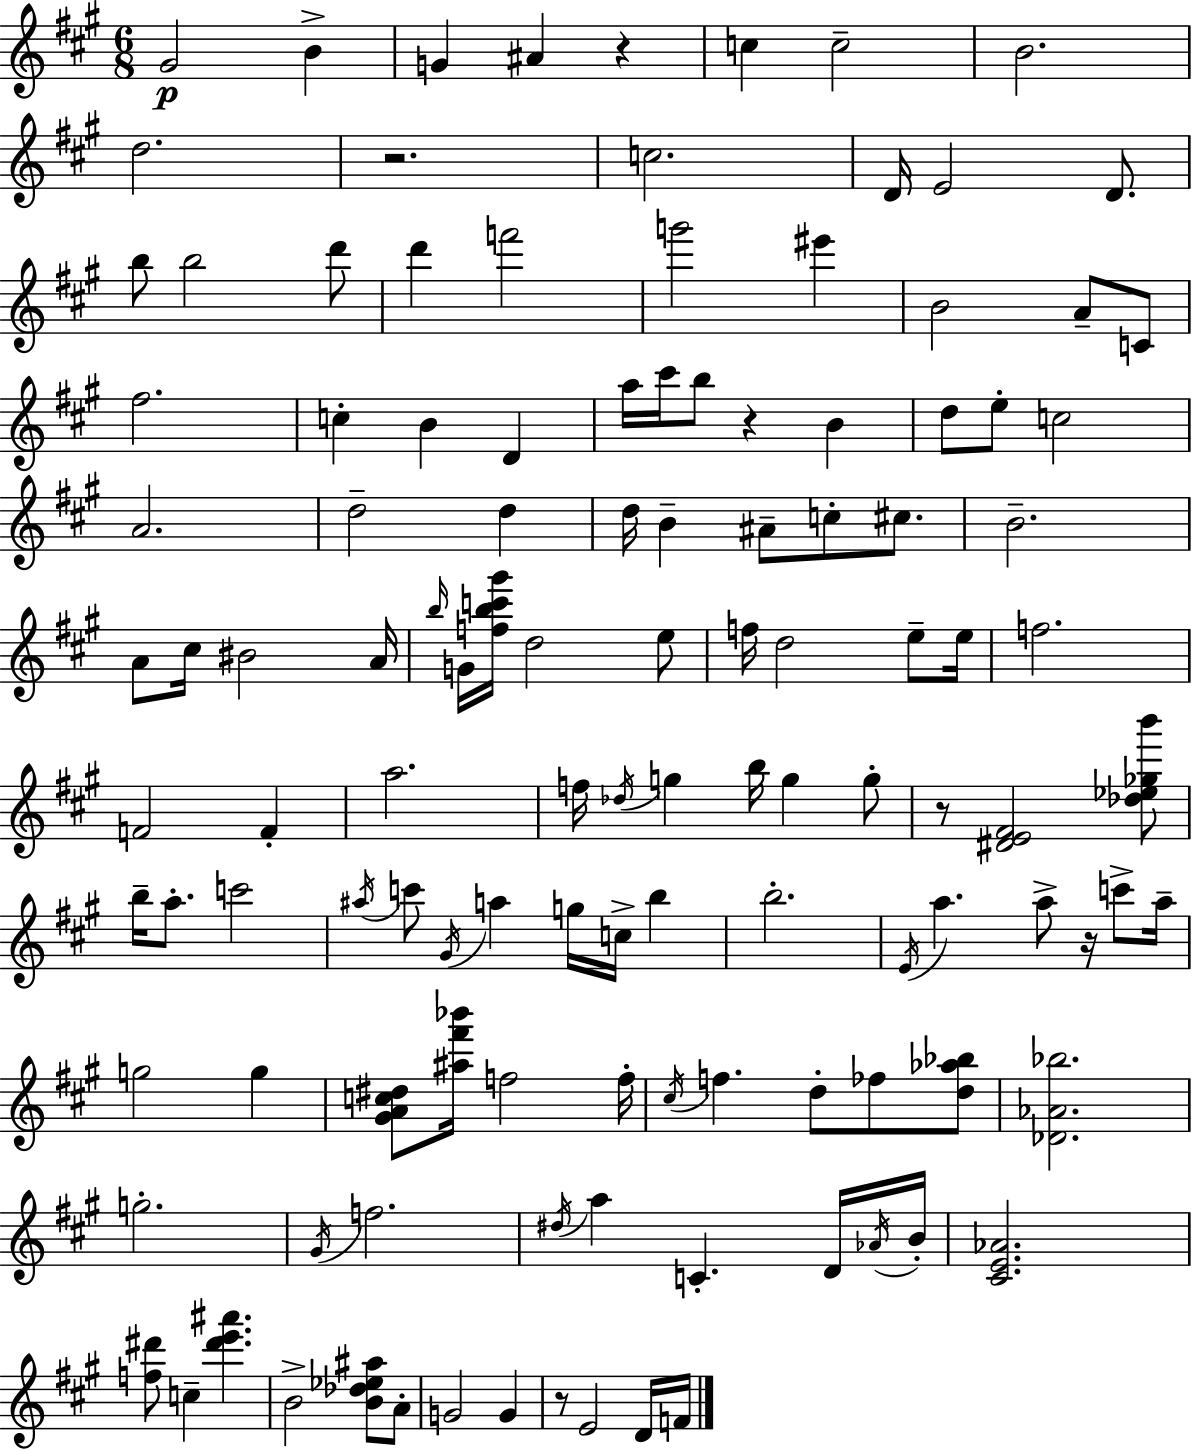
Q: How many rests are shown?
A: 6